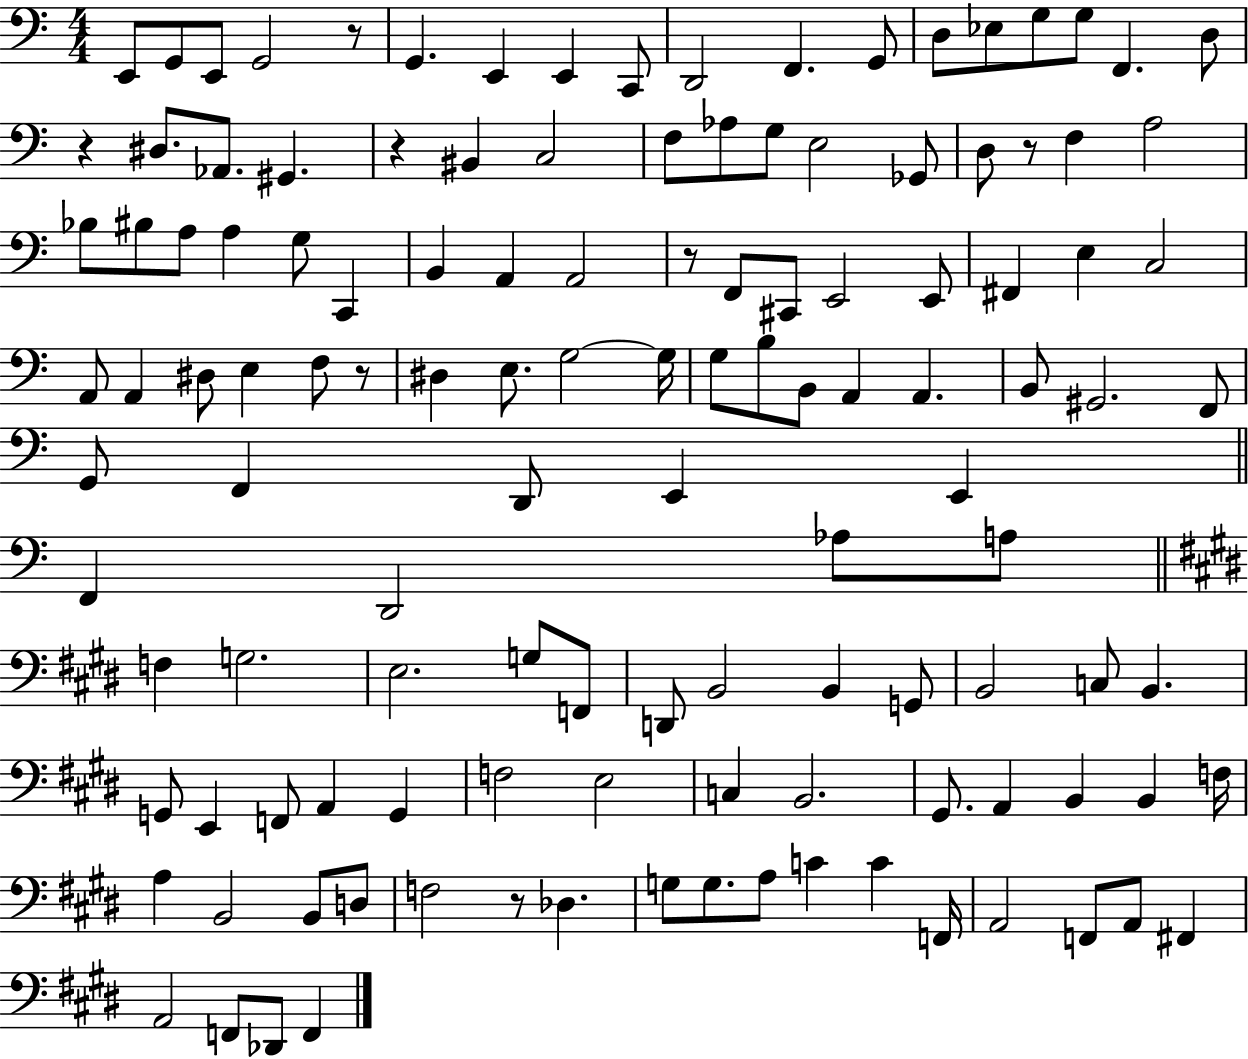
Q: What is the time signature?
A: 4/4